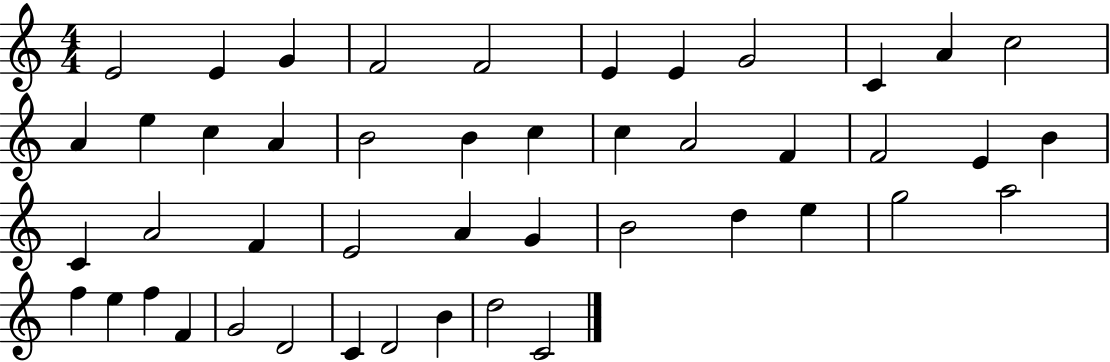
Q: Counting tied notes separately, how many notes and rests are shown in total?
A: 46